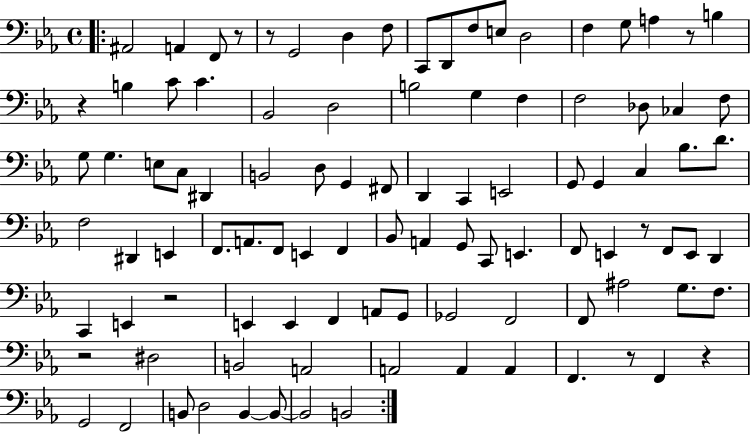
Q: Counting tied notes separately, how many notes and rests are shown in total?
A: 100